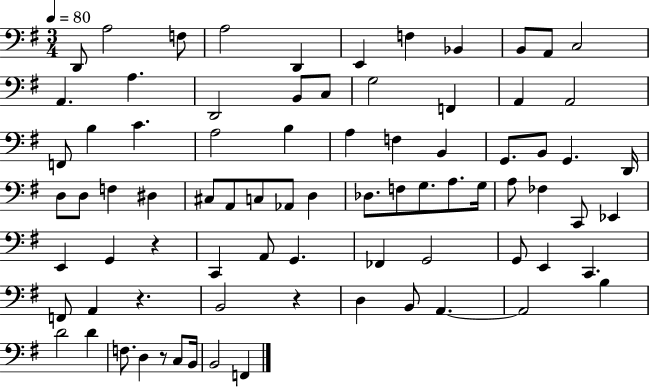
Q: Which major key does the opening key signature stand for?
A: G major